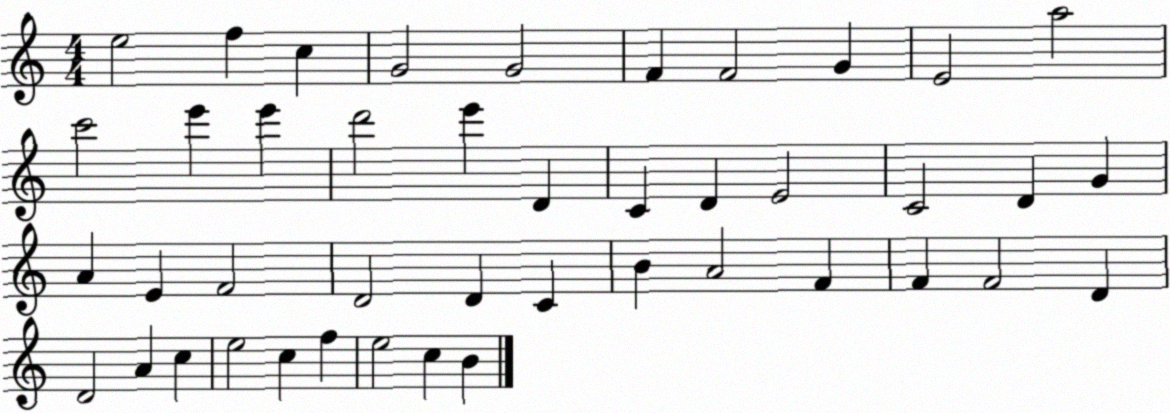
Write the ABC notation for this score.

X:1
T:
M:4/4
L:1/8
K:C
e4 f2 c2 | G4 G4 | F2 F4 G2 | E4 a4 |
c'4 e'2 e'2 | d'4 e'2 D2 | C2 D2 E4 | C4 D2 G2 |
A2 E2 F4 | D4 D2 C2 | B2 A4 F2 | F2 F4 D2 |
D4 A2 c2 | e4 c2 f2 | e4 c2 B2 |]